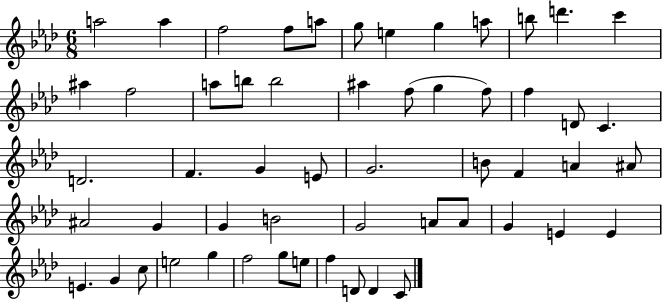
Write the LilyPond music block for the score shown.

{
  \clef treble
  \numericTimeSignature
  \time 6/8
  \key aes \major
  a''2 a''4 | f''2 f''8 a''8 | g''8 e''4 g''4 a''8 | b''8 d'''4. c'''4 | \break ais''4 f''2 | a''8 b''8 b''2 | ais''4 f''8( g''4 f''8) | f''4 d'8 c'4. | \break d'2. | f'4. g'4 e'8 | g'2. | b'8 f'4 a'4 ais'8 | \break ais'2 g'4 | g'4 b'2 | g'2 a'8 a'8 | g'4 e'4 e'4 | \break e'4. g'4 c''8 | e''2 g''4 | f''2 g''8 e''8 | f''4 d'8 d'4 c'8 | \break \bar "|."
}